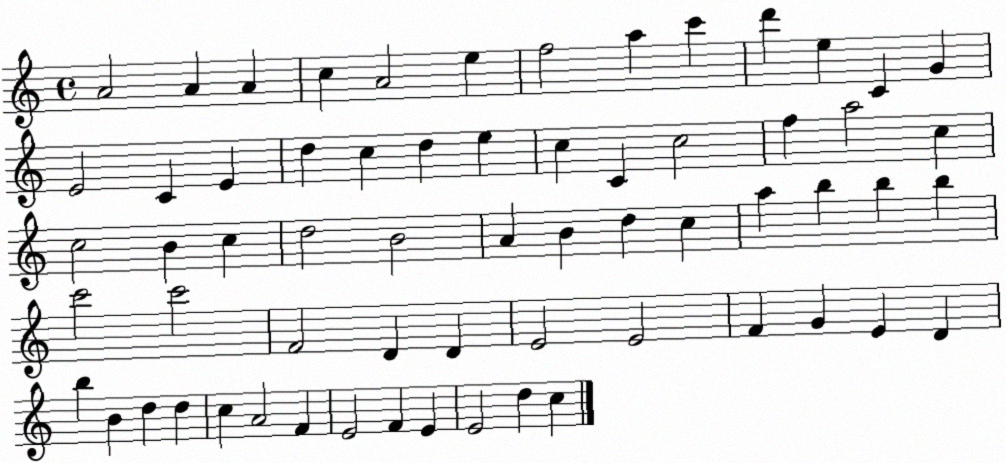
X:1
T:
M:C
L:1/8
K:C
A4 A2 A2 | c2 A4 e2 | f4 a2 c'2 | d'2 e2 C2 G2 |
E4 C2 E2 | d2 c2 d2 e2 | c2 C2 c4 | f2 a4 c2 |
c4 B2 c2 | d4 B4 | A2 B2 d2 c2 | a2 b2 b2 b2 |
c'4 c'4 | F4 D2 D2 | E4 E4 | F2 G2 E2 D2 |
b2 B2 d2 d2 | c2 A4 F2 | E4 F2 E2 | E4 d2 c2 |]